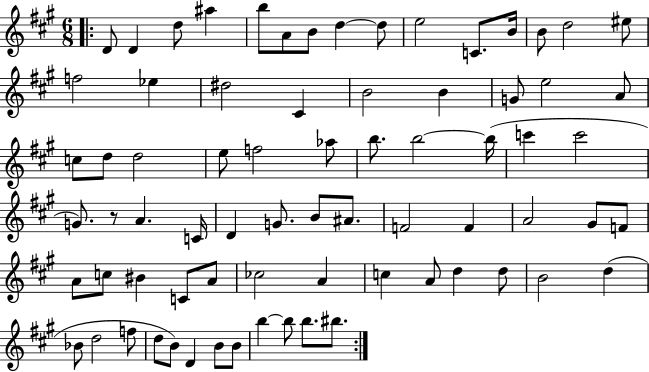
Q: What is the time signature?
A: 6/8